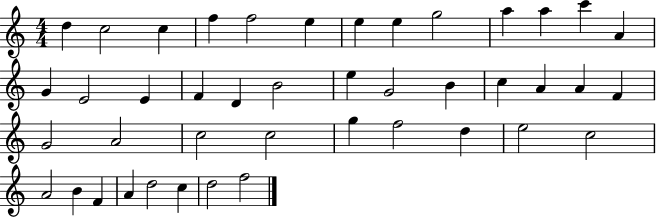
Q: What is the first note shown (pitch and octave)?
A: D5